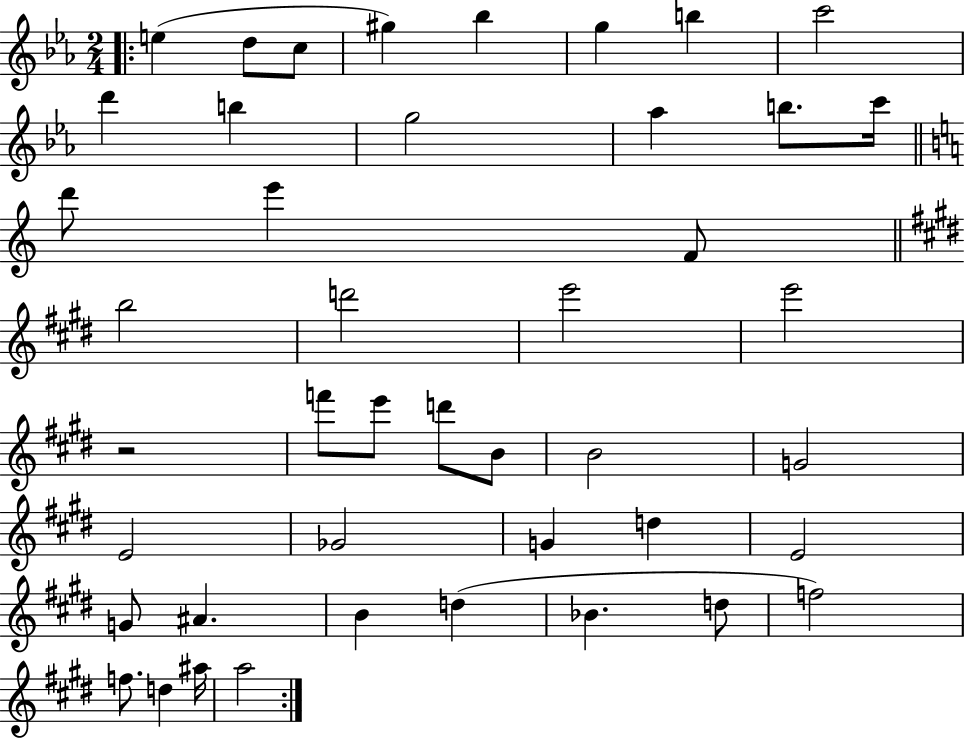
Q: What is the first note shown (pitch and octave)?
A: E5